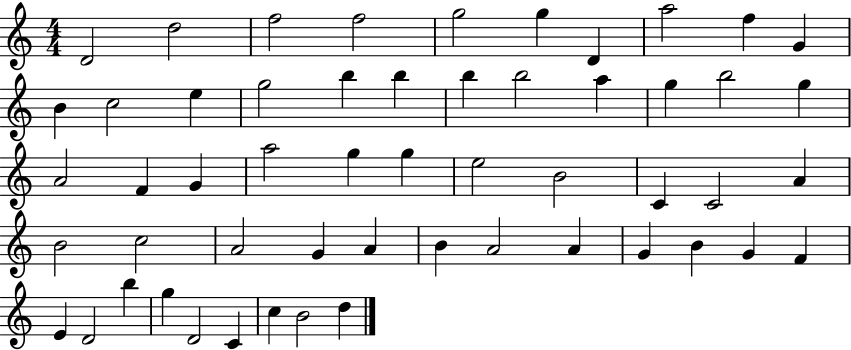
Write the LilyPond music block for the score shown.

{
  \clef treble
  \numericTimeSignature
  \time 4/4
  \key c \major
  d'2 d''2 | f''2 f''2 | g''2 g''4 d'4 | a''2 f''4 g'4 | \break b'4 c''2 e''4 | g''2 b''4 b''4 | b''4 b''2 a''4 | g''4 b''2 g''4 | \break a'2 f'4 g'4 | a''2 g''4 g''4 | e''2 b'2 | c'4 c'2 a'4 | \break b'2 c''2 | a'2 g'4 a'4 | b'4 a'2 a'4 | g'4 b'4 g'4 f'4 | \break e'4 d'2 b''4 | g''4 d'2 c'4 | c''4 b'2 d''4 | \bar "|."
}